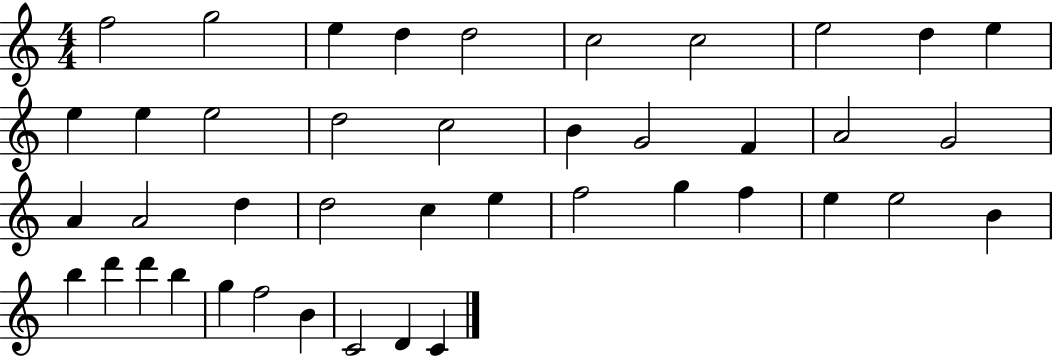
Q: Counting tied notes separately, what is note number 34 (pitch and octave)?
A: D6